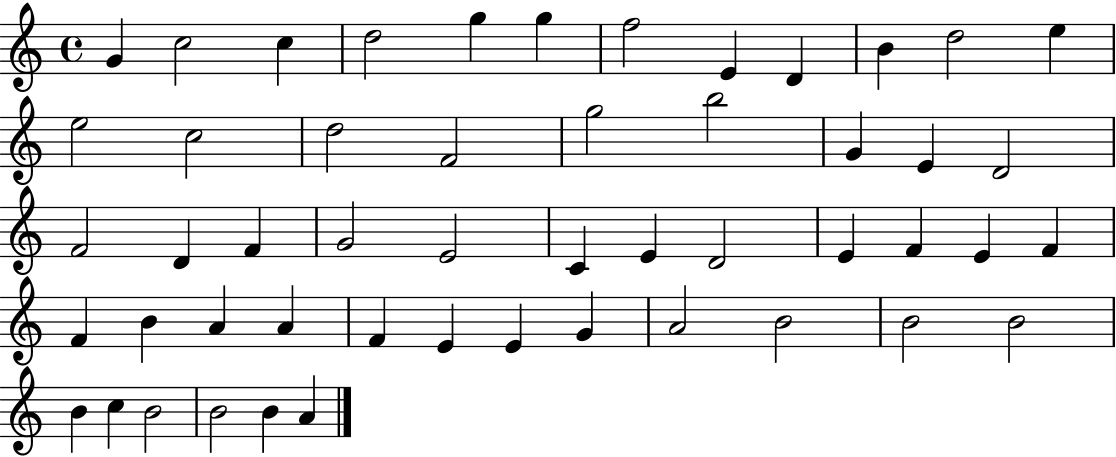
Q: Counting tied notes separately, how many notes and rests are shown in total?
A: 51